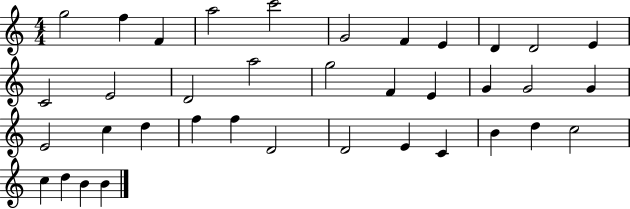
{
  \clef treble
  \numericTimeSignature
  \time 4/4
  \key c \major
  g''2 f''4 f'4 | a''2 c'''2 | g'2 f'4 e'4 | d'4 d'2 e'4 | \break c'2 e'2 | d'2 a''2 | g''2 f'4 e'4 | g'4 g'2 g'4 | \break e'2 c''4 d''4 | f''4 f''4 d'2 | d'2 e'4 c'4 | b'4 d''4 c''2 | \break c''4 d''4 b'4 b'4 | \bar "|."
}